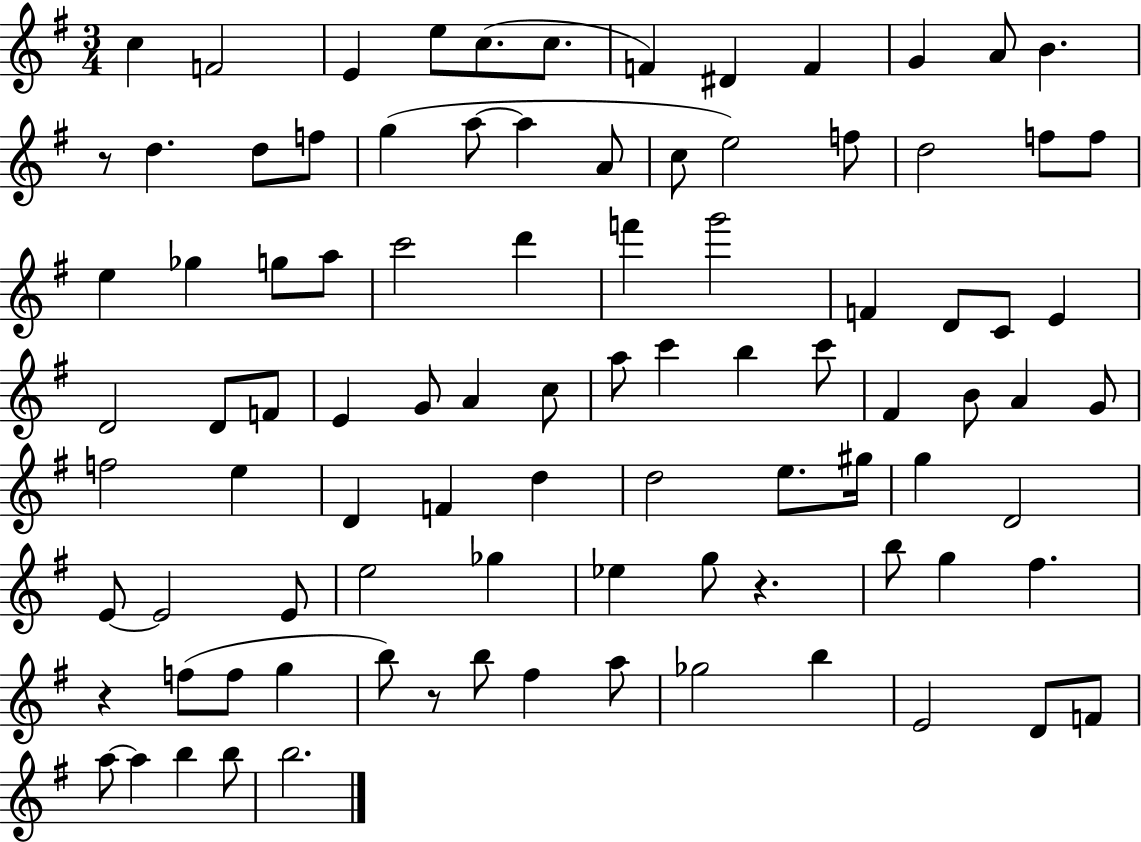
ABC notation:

X:1
T:
M:3/4
L:1/8
K:G
c2 =F4 | E2 e (c3/2 c3/2 | =F2) ^D2 =F2 | G2 A B3 |
z d3 d =f | (g2 a- a2 A | c e4) =f | d4 =f =f |
e2 _g2 =g a | c'4 d'2 | =f'2 g'4 | =F2 D C E2 |
D4 D =F | E2 G A2 c | a c'2 b2 c' | F2 B A2 G |
=f4 e2 | D2 =F2 d2 | d4 e3/2 ^g/2 | g2 D4 |
E- E4 E | e4 _g2 | _e2 g z3 | b g2 f3 |
z2 (=f =f g2 | b) z b f2 a | _g4 b2 | E4 D =F |
a- a2 b2 b | b6 |]